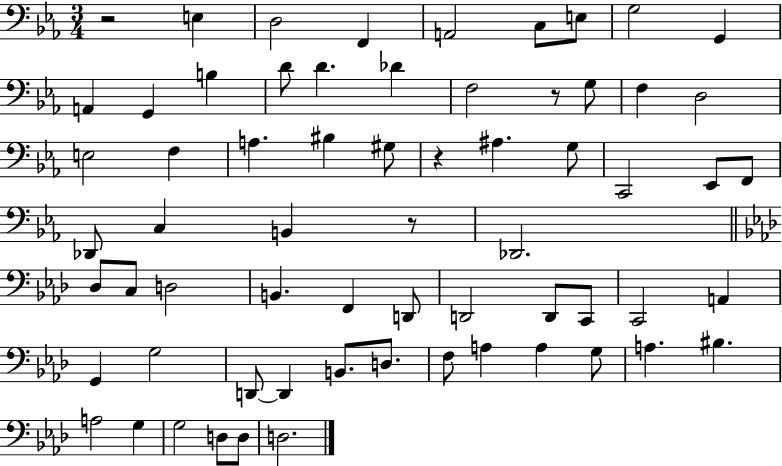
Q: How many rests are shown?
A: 4